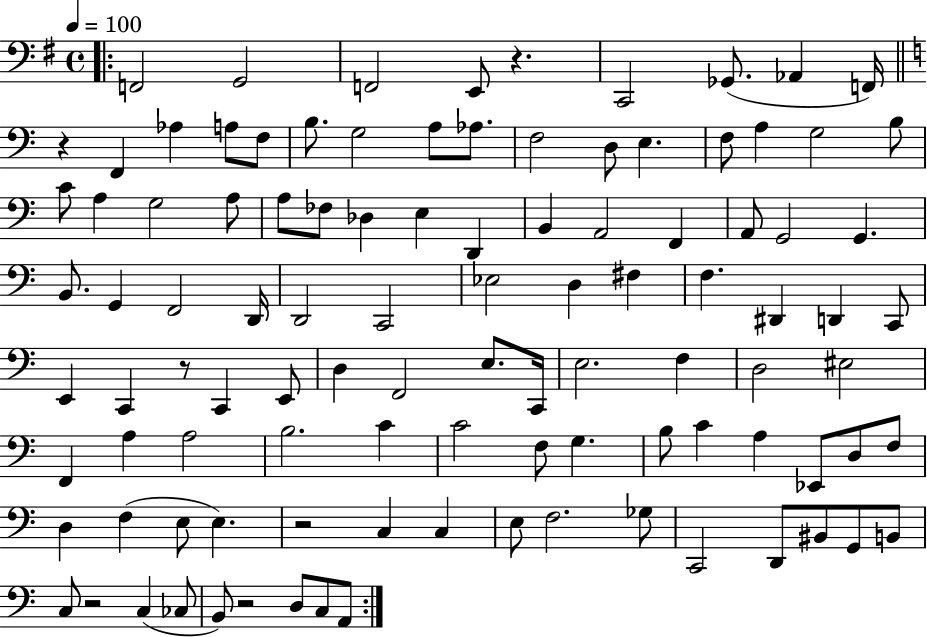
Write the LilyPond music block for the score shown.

{
  \clef bass
  \time 4/4
  \defaultTimeSignature
  \key g \major
  \tempo 4 = 100
  \repeat volta 2 { \bar ".|:" f,2 g,2 | f,2 e,8 r4. | c,2 ges,8.( aes,4 f,16) | \bar "||" \break \key c \major r4 f,4 aes4 a8 f8 | b8. g2 a8 aes8. | f2 d8 e4. | f8 a4 g2 b8 | \break c'8 a4 g2 a8 | a8 fes8 des4 e4 d,4 | b,4 a,2 f,4 | a,8 g,2 g,4. | \break b,8. g,4 f,2 d,16 | d,2 c,2 | ees2 d4 fis4 | f4. dis,4 d,4 c,8 | \break e,4 c,4 r8 c,4 e,8 | d4 f,2 e8. c,16 | e2. f4 | d2 eis2 | \break f,4 a4 a2 | b2. c'4 | c'2 f8 g4. | b8 c'4 a4 ees,8 d8 f8 | \break d4 f4( e8 e4.) | r2 c4 c4 | e8 f2. ges8 | c,2 d,8 bis,8 g,8 b,8 | \break c8 r2 c4( ces8 | b,8) r2 d8 c8 a,8 | }
}